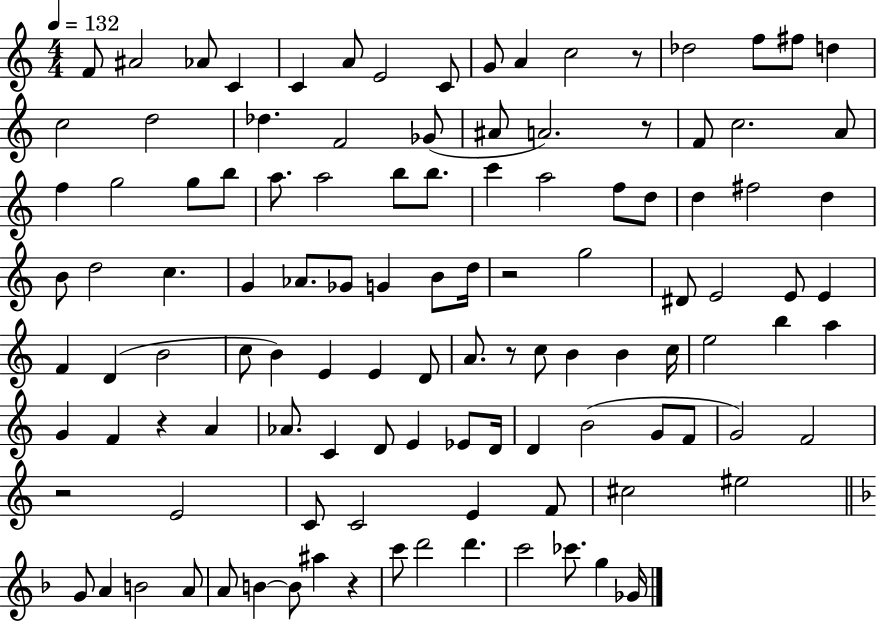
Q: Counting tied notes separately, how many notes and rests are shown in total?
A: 114